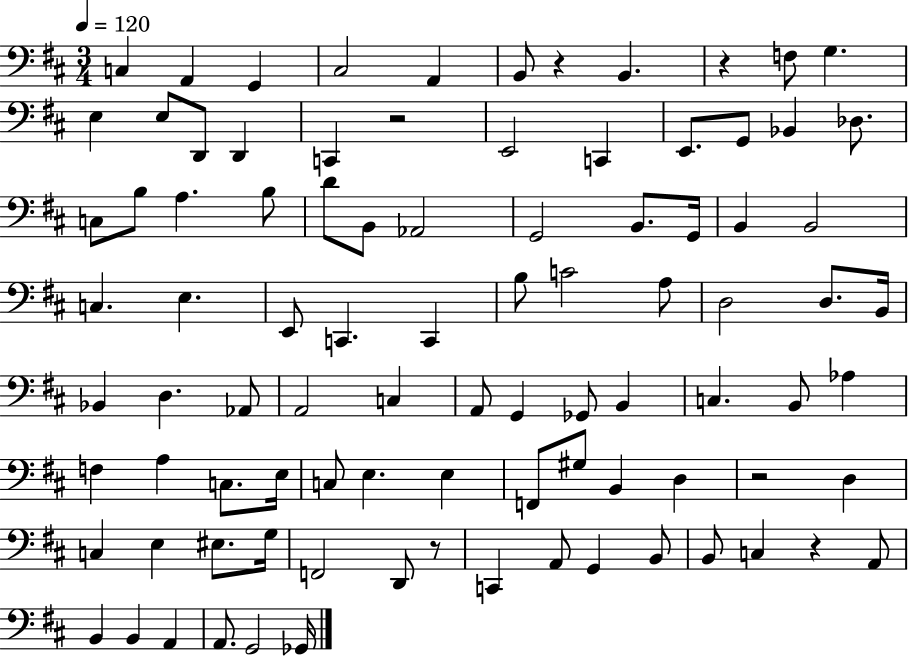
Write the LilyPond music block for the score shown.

{
  \clef bass
  \numericTimeSignature
  \time 3/4
  \key d \major
  \tempo 4 = 120
  c4 a,4 g,4 | cis2 a,4 | b,8 r4 b,4. | r4 f8 g4. | \break e4 e8 d,8 d,4 | c,4 r2 | e,2 c,4 | e,8. g,8 bes,4 des8. | \break c8 b8 a4. b8 | d'8 b,8 aes,2 | g,2 b,8. g,16 | b,4 b,2 | \break c4. e4. | e,8 c,4. c,4 | b8 c'2 a8 | d2 d8. b,16 | \break bes,4 d4. aes,8 | a,2 c4 | a,8 g,4 ges,8 b,4 | c4. b,8 aes4 | \break f4 a4 c8. e16 | c8 e4. e4 | f,8 gis8 b,4 d4 | r2 d4 | \break c4 e4 eis8. g16 | f,2 d,8 r8 | c,4 a,8 g,4 b,8 | b,8 c4 r4 a,8 | \break b,4 b,4 a,4 | a,8. g,2 ges,16 | \bar "|."
}